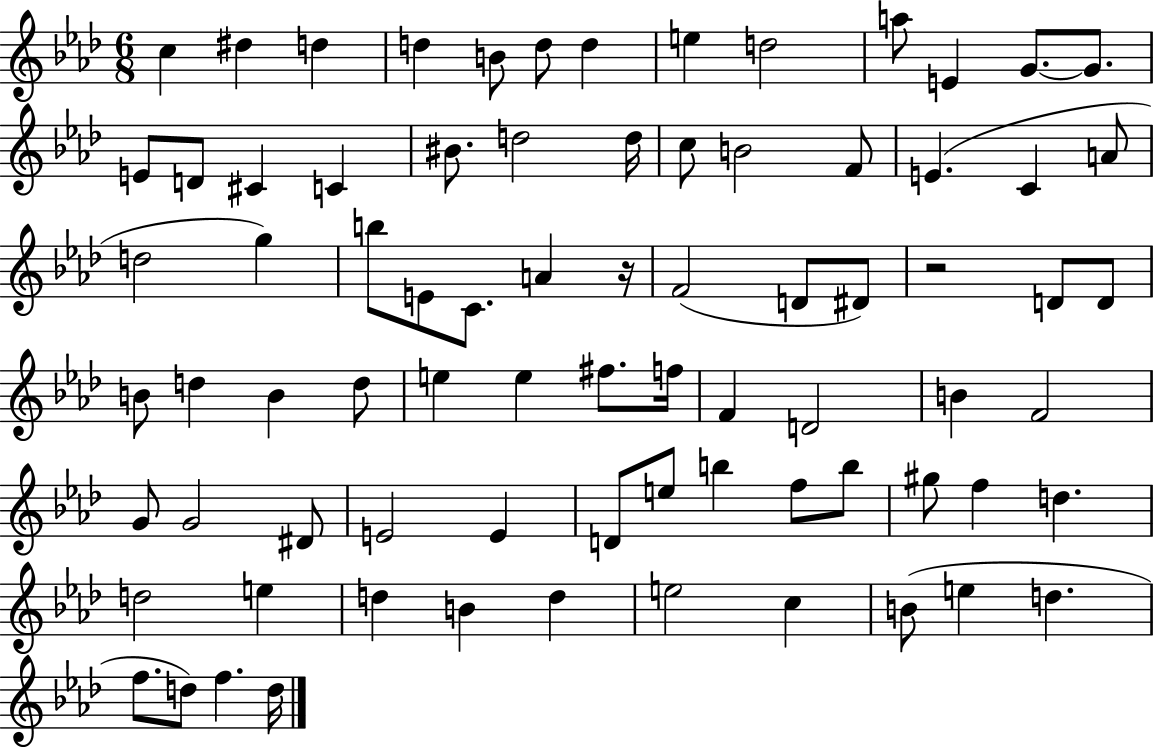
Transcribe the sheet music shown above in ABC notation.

X:1
T:
M:6/8
L:1/8
K:Ab
c2 ^d2 =d2 | =d2 =B =d =d2 | =e2 =d4 | =a =E2 G3/2- G3/2 |
=E =D ^C2 =C2 | ^B3/2 =d4 =d/2 | c =B4 F | (=E3 C2 =A |
=d4 g2) | =b =E C3/2 =A2 z/2 | (F4 =D ^D) | z4 =D =D |
=B =d2 =B2 =d | =e2 =e2 ^f3/2 =f/2 | F2 =D4 | =B2 F4 |
G G4 ^D | =E4 =E2 | =D =e =b2 f =b | ^g f2 =d3 |
=d4 =e2 | =d2 =B2 =d2 | =e4 c2 | (=B =e2 =d3 |
f3/2 =d) f3 =d/2 |]